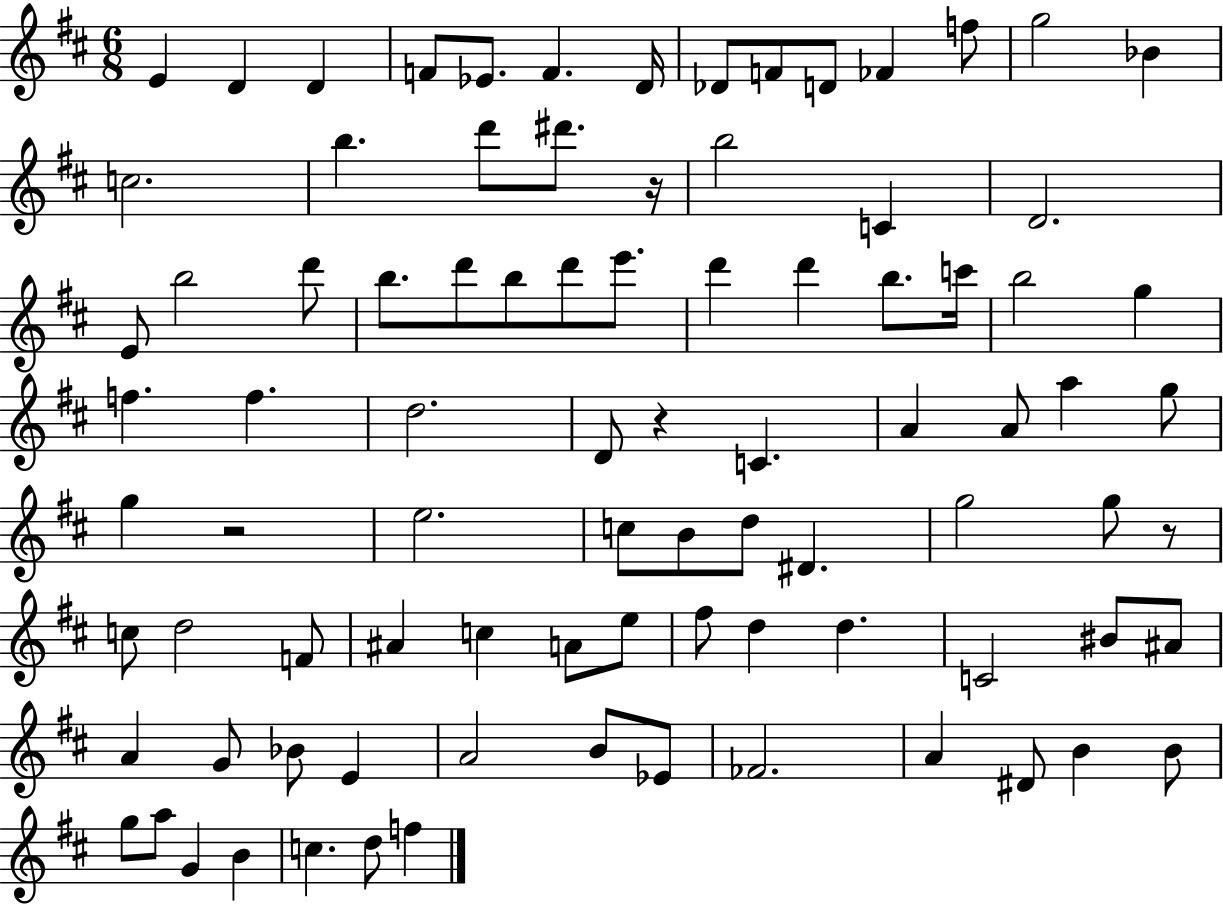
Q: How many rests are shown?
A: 4